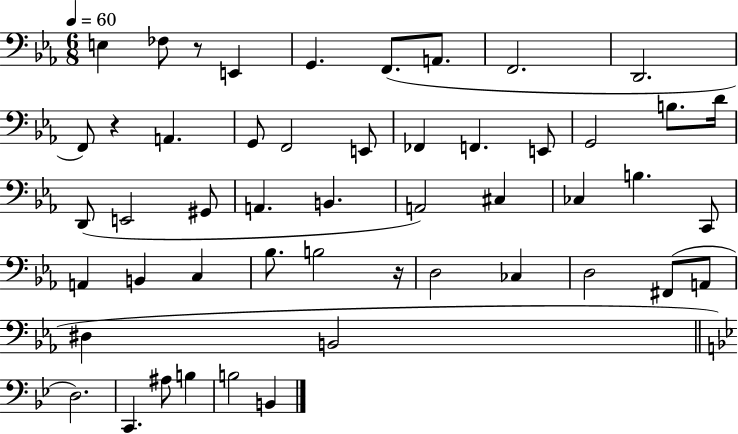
{
  \clef bass
  \numericTimeSignature
  \time 6/8
  \key ees \major
  \tempo 4 = 60
  e4 fes8 r8 e,4 | g,4. f,8.( a,8. | f,2. | d,2. | \break f,8) r4 a,4. | g,8 f,2 e,8 | fes,4 f,4. e,8 | g,2 b8. d'16 | \break d,8( e,2 gis,8 | a,4. b,4. | a,2) cis4 | ces4 b4. c,8 | \break a,4 b,4 c4 | bes8. b2 r16 | d2 ces4 | d2 fis,8( a,8 | \break dis4 b,2 | \bar "||" \break \key g \minor d2.) | c,4. ais8 b4 | b2 b,4 | \bar "|."
}